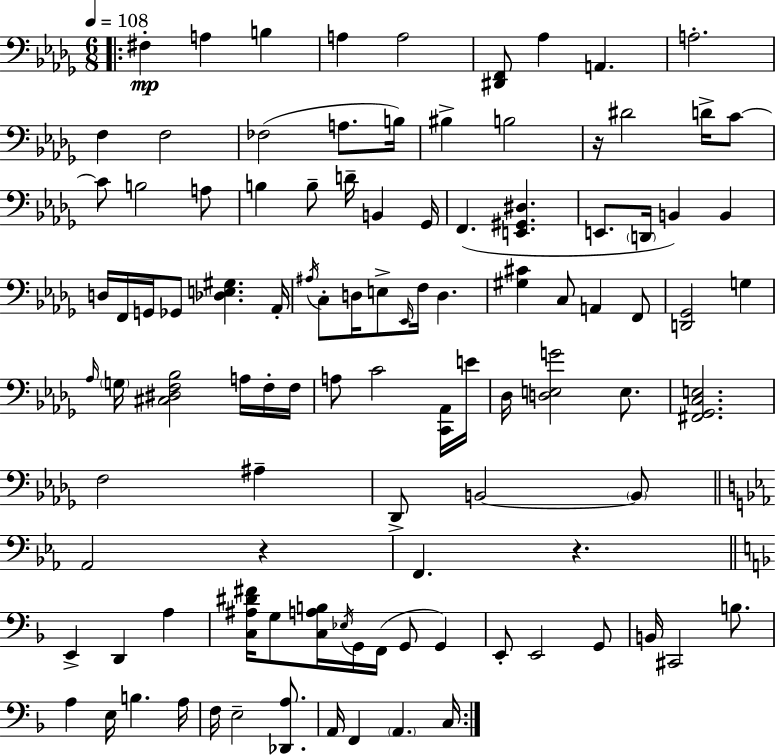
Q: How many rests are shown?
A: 3